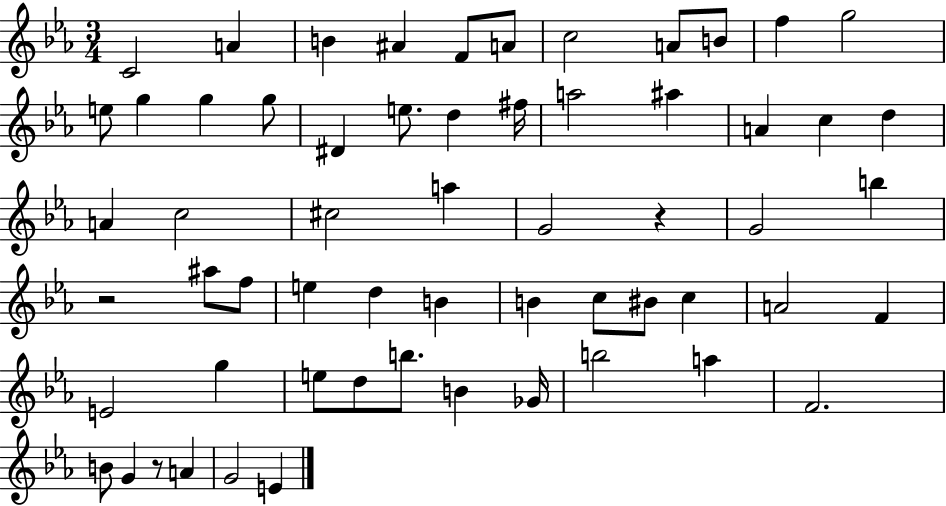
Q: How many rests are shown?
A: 3